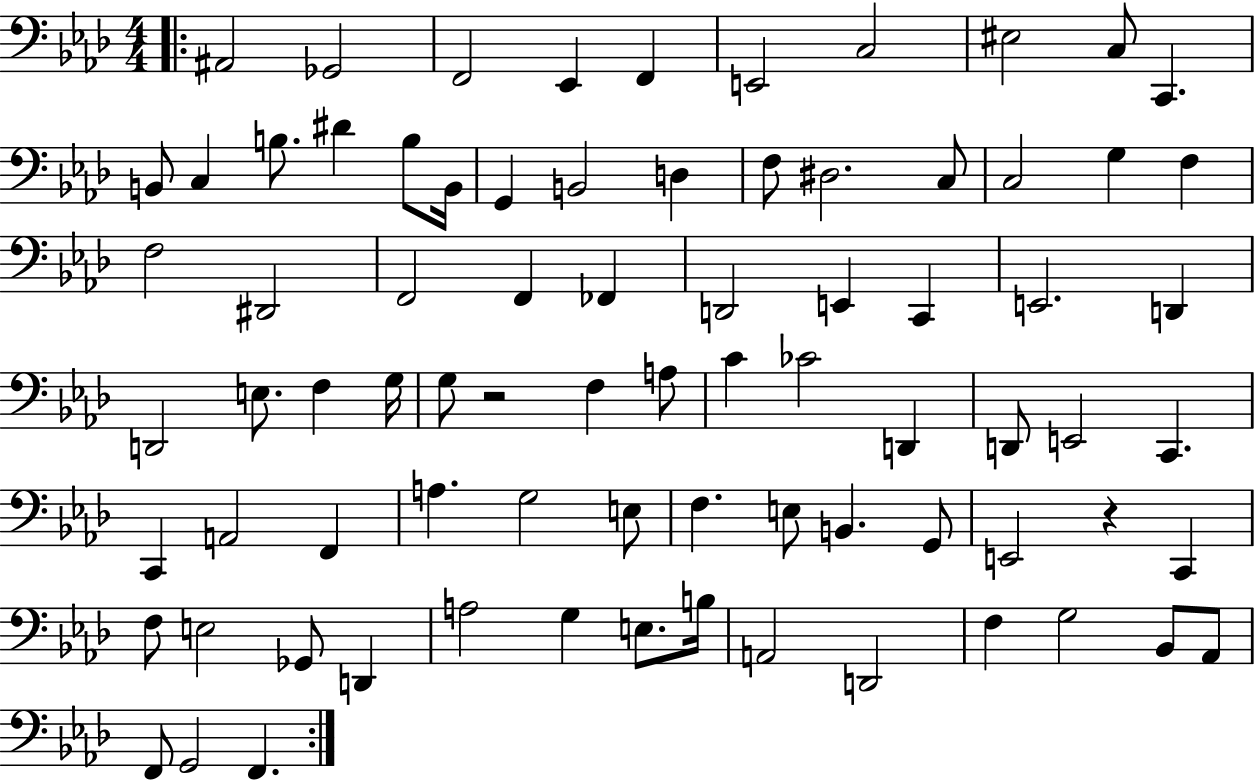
A#2/h Gb2/h F2/h Eb2/q F2/q E2/h C3/h E#3/h C3/e C2/q. B2/e C3/q B3/e. D#4/q B3/e B2/s G2/q B2/h D3/q F3/e D#3/h. C3/e C3/h G3/q F3/q F3/h D#2/h F2/h F2/q Fb2/q D2/h E2/q C2/q E2/h. D2/q D2/h E3/e. F3/q G3/s G3/e R/h F3/q A3/e C4/q Cb4/h D2/q D2/e E2/h C2/q. C2/q A2/h F2/q A3/q. G3/h E3/e F3/q. E3/e B2/q. G2/e E2/h R/q C2/q F3/e E3/h Gb2/e D2/q A3/h G3/q E3/e. B3/s A2/h D2/h F3/q G3/h Bb2/e Ab2/e F2/e G2/h F2/q.